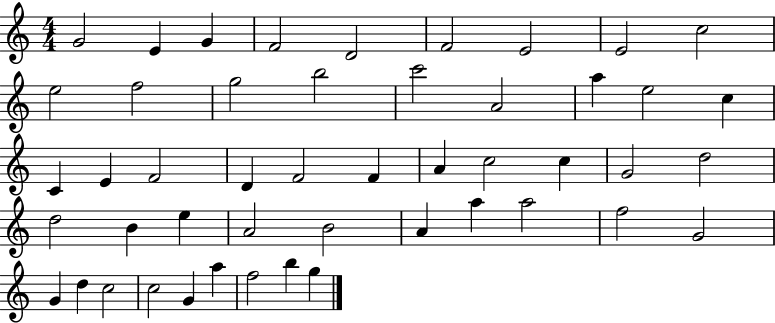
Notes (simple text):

G4/h E4/q G4/q F4/h D4/h F4/h E4/h E4/h C5/h E5/h F5/h G5/h B5/h C6/h A4/h A5/q E5/h C5/q C4/q E4/q F4/h D4/q F4/h F4/q A4/q C5/h C5/q G4/h D5/h D5/h B4/q E5/q A4/h B4/h A4/q A5/q A5/h F5/h G4/h G4/q D5/q C5/h C5/h G4/q A5/q F5/h B5/q G5/q